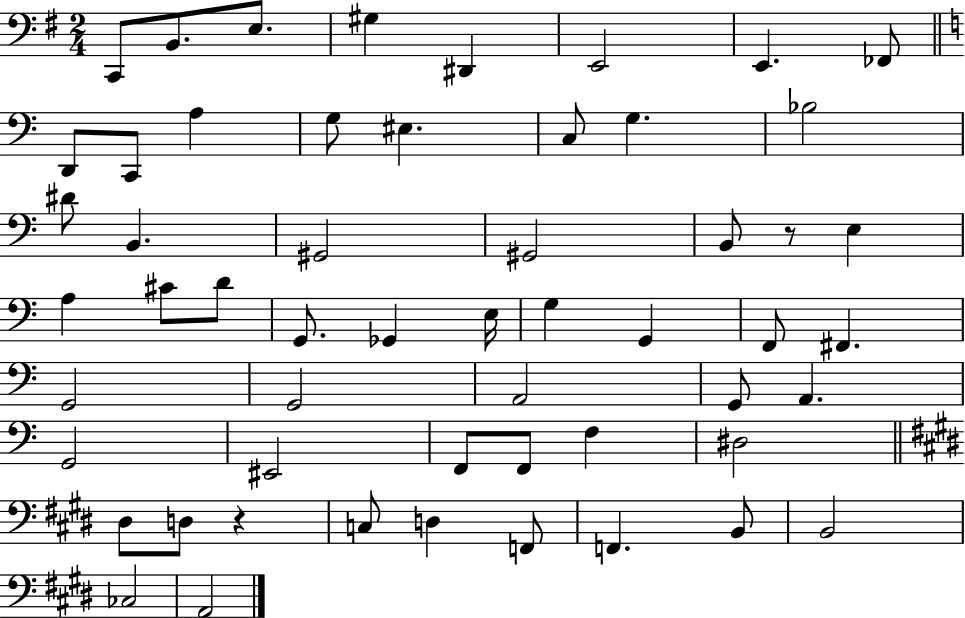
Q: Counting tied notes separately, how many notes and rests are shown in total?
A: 55